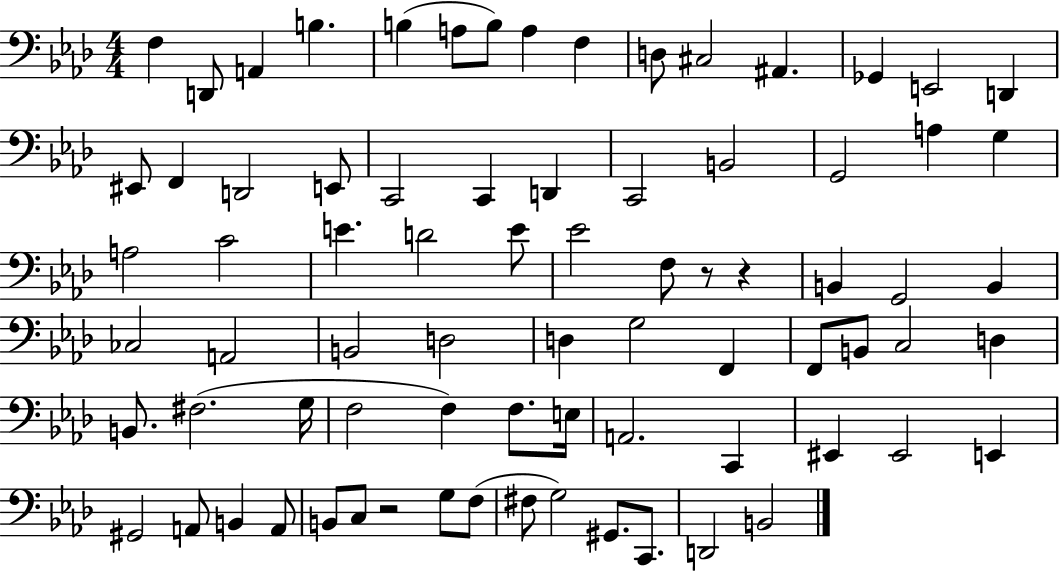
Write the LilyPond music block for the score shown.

{
  \clef bass
  \numericTimeSignature
  \time 4/4
  \key aes \major
  f4 d,8 a,4 b4. | b4( a8 b8) a4 f4 | d8 cis2 ais,4. | ges,4 e,2 d,4 | \break eis,8 f,4 d,2 e,8 | c,2 c,4 d,4 | c,2 b,2 | g,2 a4 g4 | \break a2 c'2 | e'4. d'2 e'8 | ees'2 f8 r8 r4 | b,4 g,2 b,4 | \break ces2 a,2 | b,2 d2 | d4 g2 f,4 | f,8 b,8 c2 d4 | \break b,8. fis2.( g16 | f2 f4) f8. e16 | a,2. c,4 | eis,4 eis,2 e,4 | \break gis,2 a,8 b,4 a,8 | b,8 c8 r2 g8 f8( | fis8 g2) gis,8. c,8. | d,2 b,2 | \break \bar "|."
}